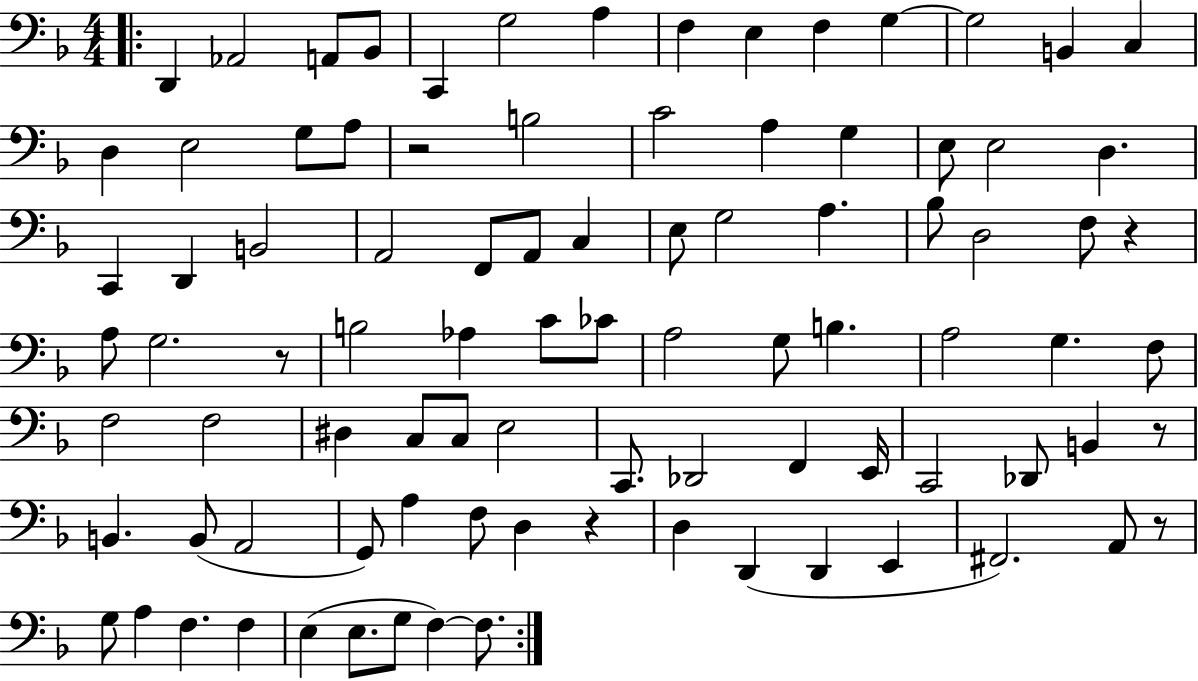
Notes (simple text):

D2/q Ab2/h A2/e Bb2/e C2/q G3/h A3/q F3/q E3/q F3/q G3/q G3/h B2/q C3/q D3/q E3/h G3/e A3/e R/h B3/h C4/h A3/q G3/q E3/e E3/h D3/q. C2/q D2/q B2/h A2/h F2/e A2/e C3/q E3/e G3/h A3/q. Bb3/e D3/h F3/e R/q A3/e G3/h. R/e B3/h Ab3/q C4/e Cb4/e A3/h G3/e B3/q. A3/h G3/q. F3/e F3/h F3/h D#3/q C3/e C3/e E3/h C2/e. Db2/h F2/q E2/s C2/h Db2/e B2/q R/e B2/q. B2/e A2/h G2/e A3/q F3/e D3/q R/q D3/q D2/q D2/q E2/q F#2/h. A2/e R/e G3/e A3/q F3/q. F3/q E3/q E3/e. G3/e F3/q F3/e.